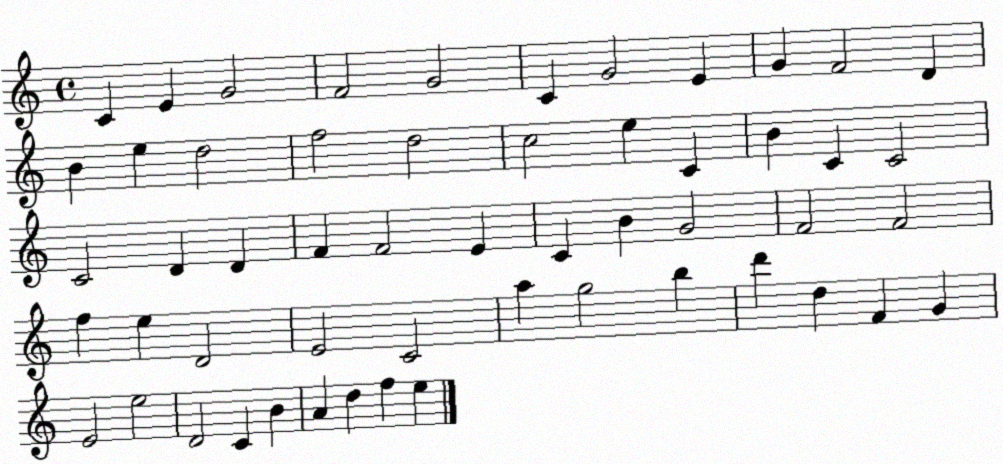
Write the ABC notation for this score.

X:1
T:
M:C
L:1/8
K:C
C2 E2 G4 | F4 G4 | C2 G4 E2 | G2 F4 D2 |
B2 e2 d4 | f4 d4 | c4 e2 C2 | B2 C2 C4 |
C4 D2 D2 | F2 F4 E2 | C2 B2 G4 | F4 F4 |
f2 e2 D4 | E4 C4 | a2 g4 b2 | d'2 d2 F2 G2 |
E4 e4 | D4 C2 B2 | A2 d2 f2 e2 |]